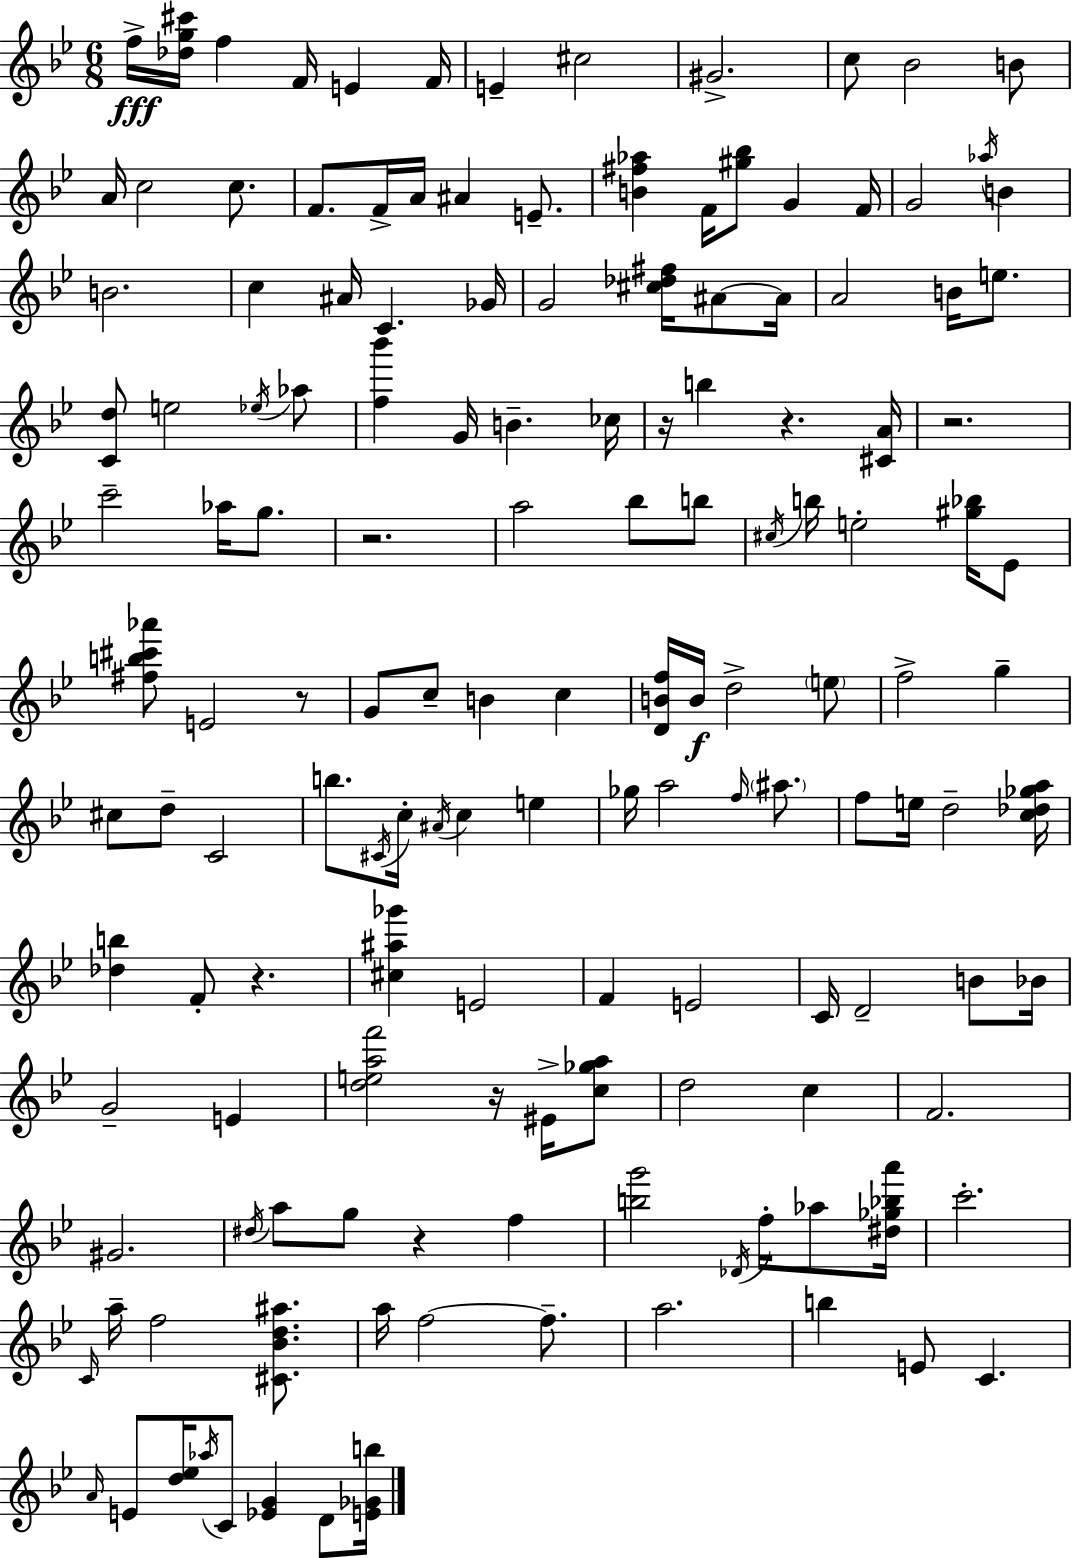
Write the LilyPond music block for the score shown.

{
  \clef treble
  \numericTimeSignature
  \time 6/8
  \key bes \major
  f''16->\fff <des'' g'' cis'''>16 f''4 f'16 e'4 f'16 | e'4-- cis''2 | gis'2.-> | c''8 bes'2 b'8 | \break a'16 c''2 c''8. | f'8. f'16-> a'16 ais'4 e'8.-- | <b' fis'' aes''>4 f'16 <gis'' bes''>8 g'4 f'16 | g'2 \acciaccatura { aes''16 } b'4 | \break b'2. | c''4 ais'16 c'4. ges'16 | g'2 <cis'' des'' fis''>16 ais'8~ ais'16 | a'2 b'16 e''8. | \break <c' d''>8 e''2 \acciaccatura { ees''16 } aes''8 | <f'' bes'''>4 g'16 b'4.-- ces''16 | r16 b''4 r4. <cis' a'>16 | r2. | \break c'''2-- aes''16 g''8. | r2. | a''2 bes''8 b''8 | \acciaccatura { cis''16 } b''16 e''2-. <gis'' bes''>16 ees'8 | \break <fis'' b'' cis''' aes'''>8 e'2 r8 | g'8 c''8-- b'4 c''4 | <d' b' f''>16 b'16\f d''2-> \parenthesize e''8 | f''2-> g''4-- | \break cis''8 d''8-- c'2 | b''8. \acciaccatura { cis'16 } c''16-. \acciaccatura { ais'16 } c''4 e''4 | ges''16 a''2 \grace { f''16 } \parenthesize ais''8. | f''8 e''16 d''2-- <c'' des'' ges'' a''>16 | \break <des'' b''>4 f'8-. r4. | <cis'' ais'' ges'''>4 e'2 | f'4 e'2 | c'16 d'2-- b'8 bes'16 | \break g'2-- e'4 | <d'' e'' a'' f'''>2 r16 eis'16-> <c'' ges'' a''>8 | d''2 c''4 | f'2. | \break gis'2. | \acciaccatura { dis''16 } a''8 g''8 r4 f''4 | <b'' g'''>2 \acciaccatura { des'16 } f''16-. aes''8 <dis'' ges'' bes'' a'''>16 | c'''2.-. | \break \grace { c'16 } a''16-- f''2 <cis' bes' d'' ais''>8. | a''16 f''2~ f''8.-- | a''2. | b''4 e'8 c'4. | \break \grace { a'16 } e'8 <d'' ees''>16 \acciaccatura { aes''16 } c'8 <ees' g'>4 d'8 <e' ges' b''>16 | \bar "|."
}